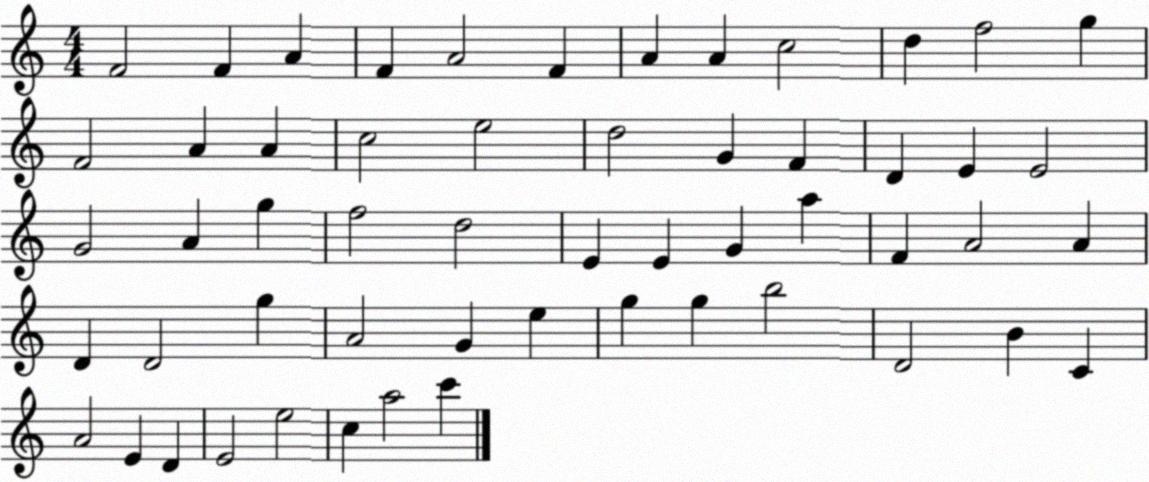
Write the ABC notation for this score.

X:1
T:
M:4/4
L:1/8
K:C
F4 F2 A2 | F2 A4 F2 | A2 A2 c4 | d2 f4 g2 |
F4 A2 A2 | c4 e4 | d4 G2 F2 | D2 E2 E4 |
G4 A2 g2 | f4 d4 | E2 E2 G2 a2 | F2 A4 A2 |
D2 D4 g2 | A4 G2 e2 | g2 g2 b4 | D4 B2 C2 |
A4 E2 D2 | E4 e4 | c2 a4 c'2 |]